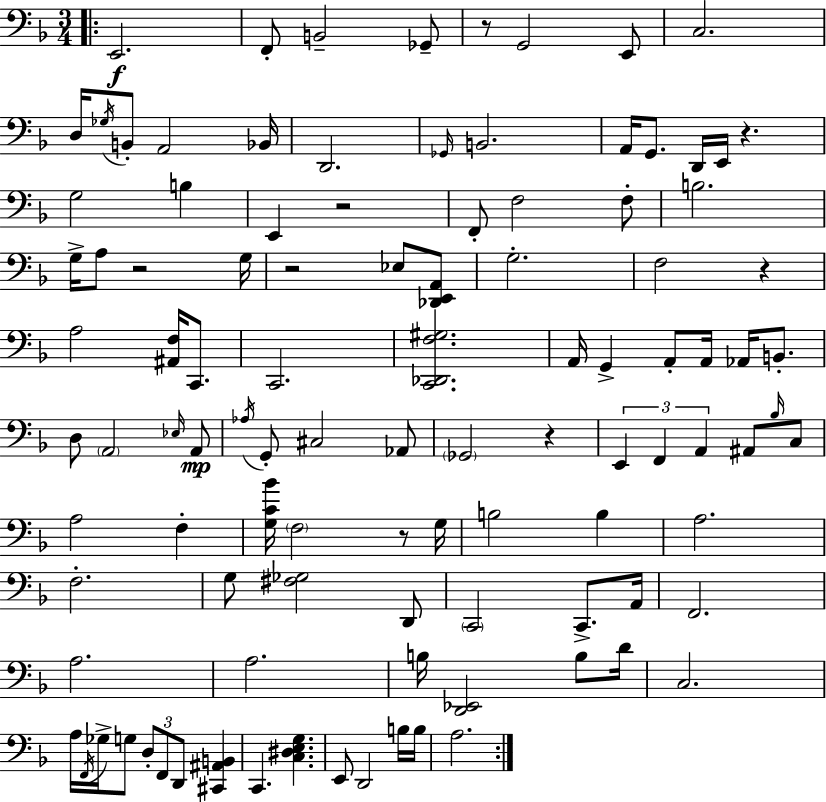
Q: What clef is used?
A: bass